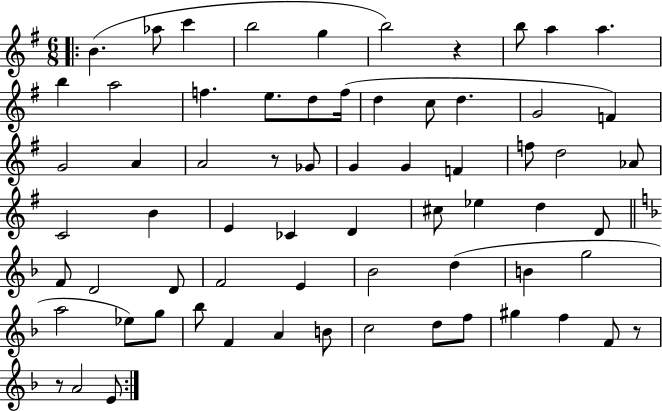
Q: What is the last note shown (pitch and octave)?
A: E4